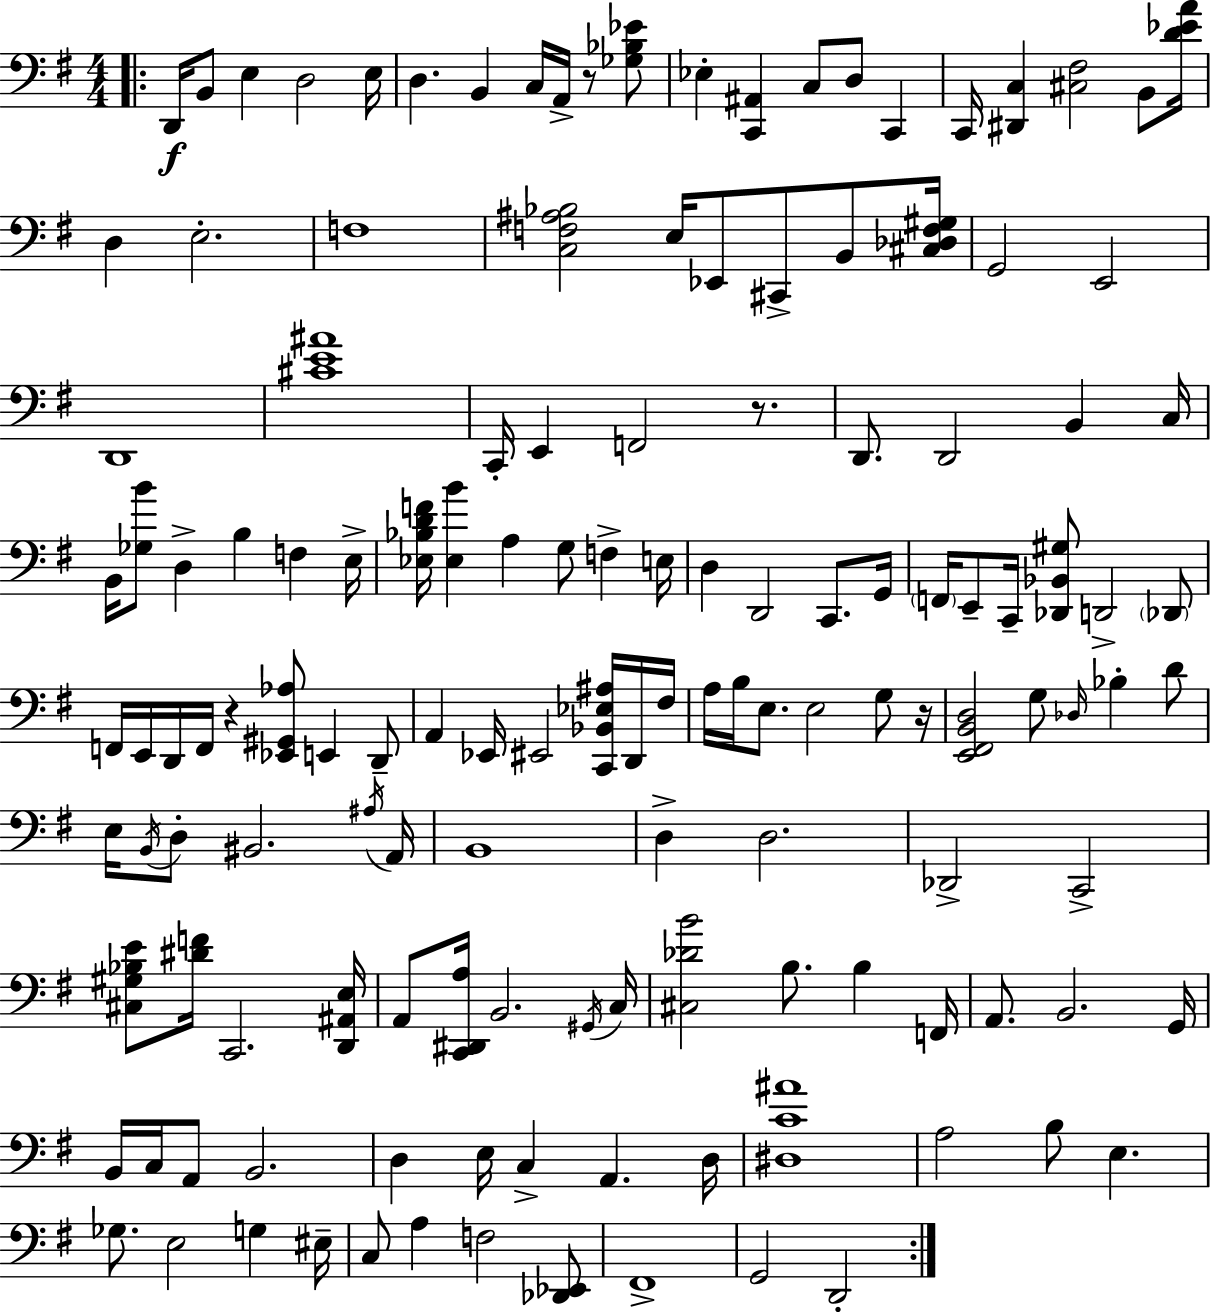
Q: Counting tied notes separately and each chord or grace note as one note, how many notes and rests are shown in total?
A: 140